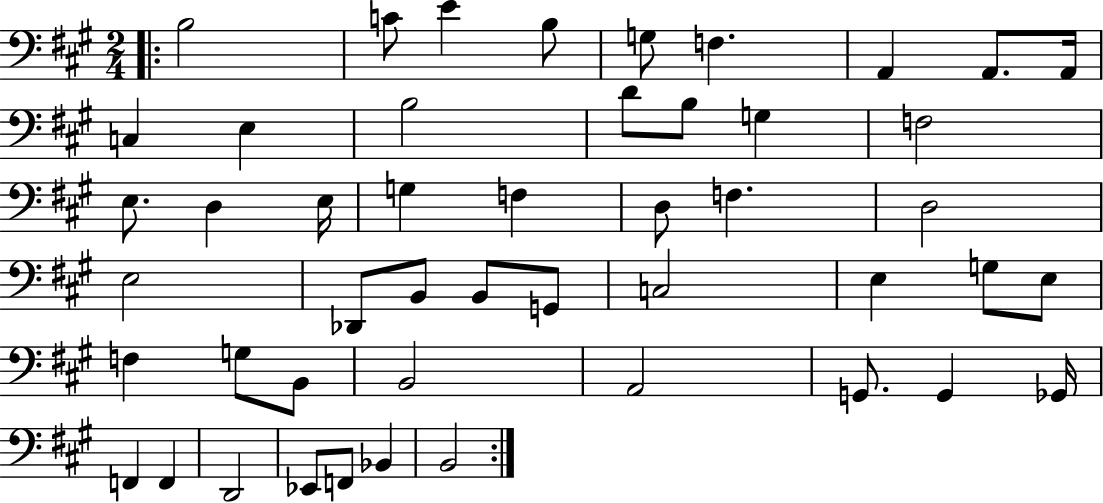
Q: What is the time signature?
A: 2/4